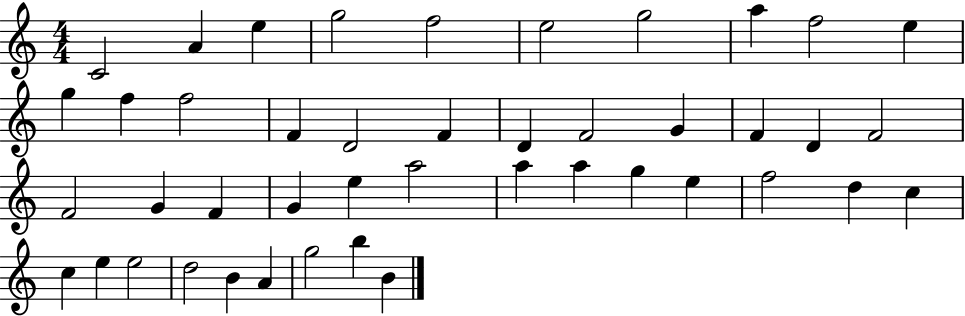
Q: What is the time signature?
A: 4/4